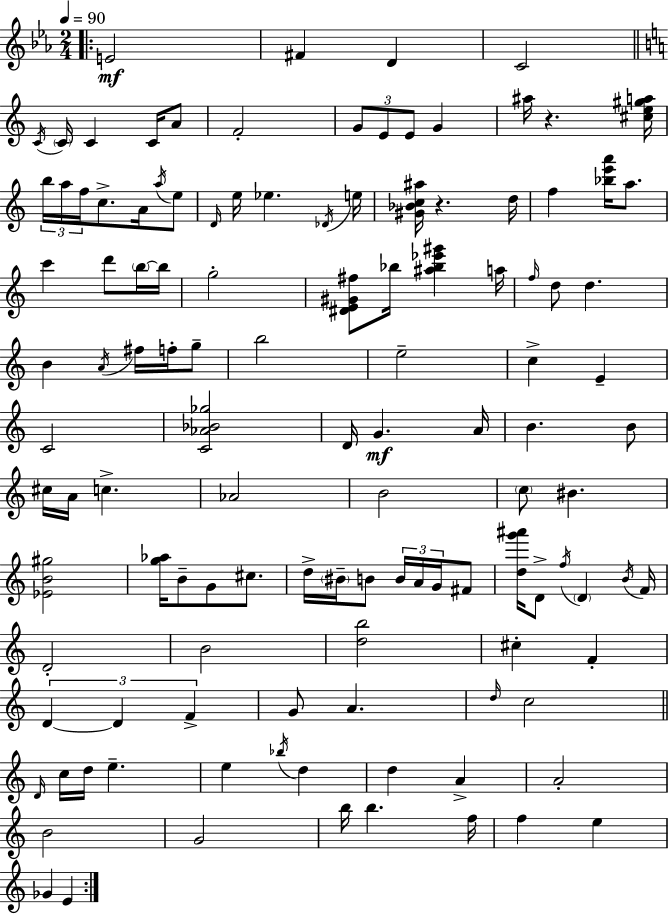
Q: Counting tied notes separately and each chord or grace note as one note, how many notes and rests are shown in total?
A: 119